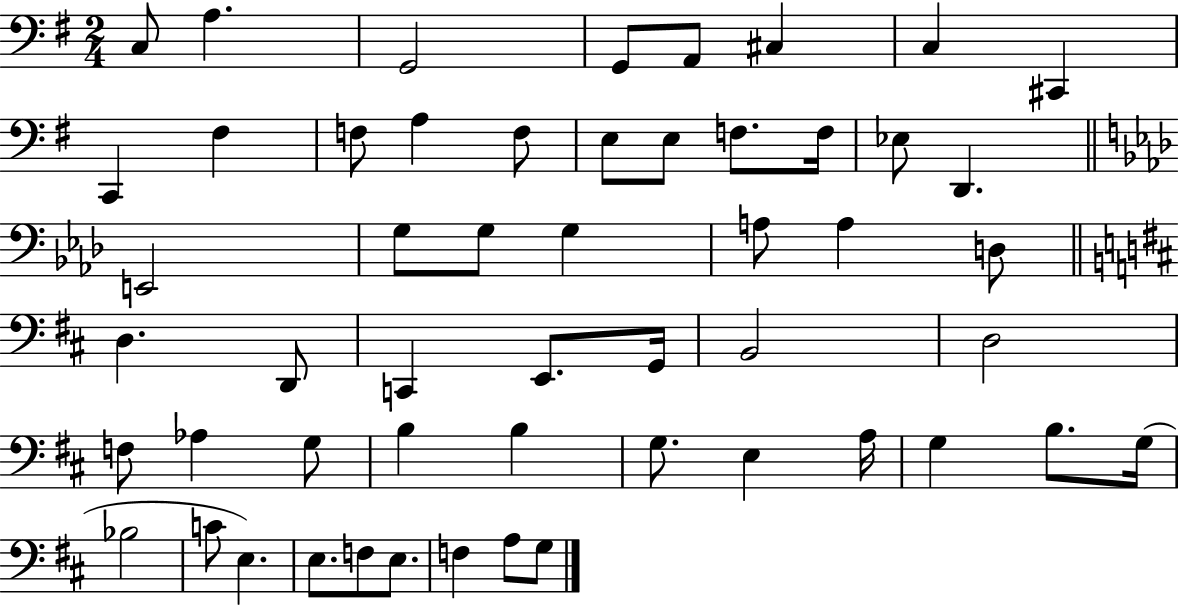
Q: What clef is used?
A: bass